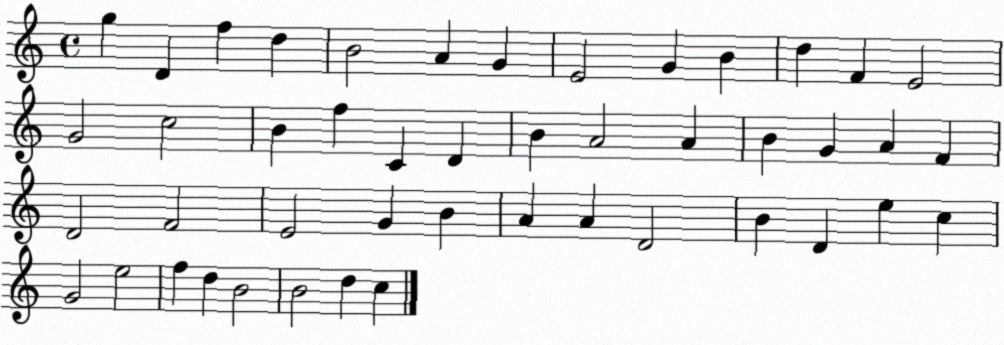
X:1
T:
M:C
L:1/8
K:C
g2 D2 f2 d2 | B4 A2 G2 | E4 G2 B2 | d2 F2 E4 |
G4 c4 | B2 f2 C2 D2 | B2 A4 A2 | B2 G2 A2 F2 |
D4 F4 | E4 G2 B2 | A2 A2 D4 | B2 D2 e2 c2 |
G4 e4 | f2 d2 B4 | B4 d2 c2 |]